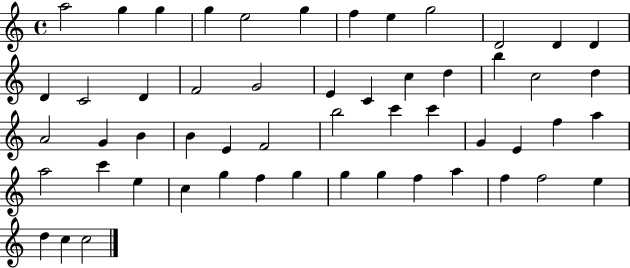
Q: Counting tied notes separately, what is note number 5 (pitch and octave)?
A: E5